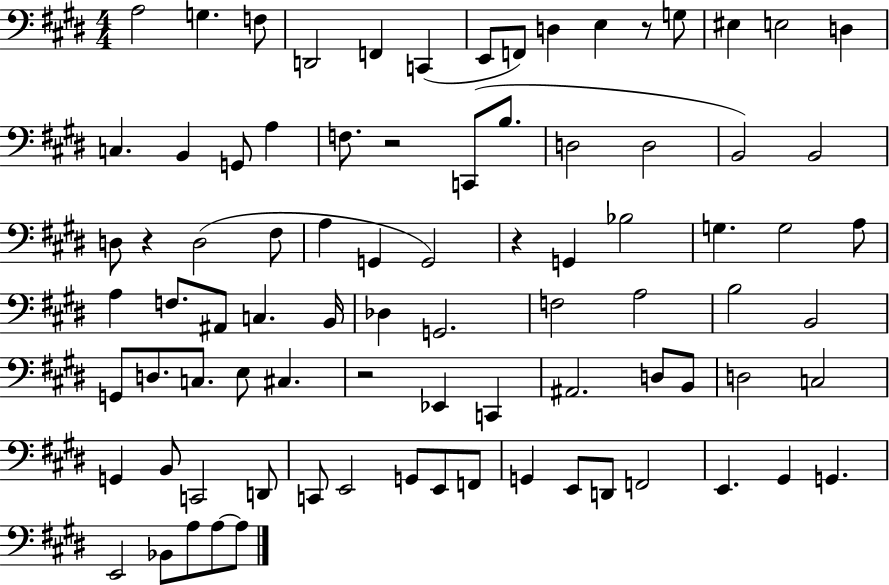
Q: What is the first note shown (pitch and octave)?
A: A3